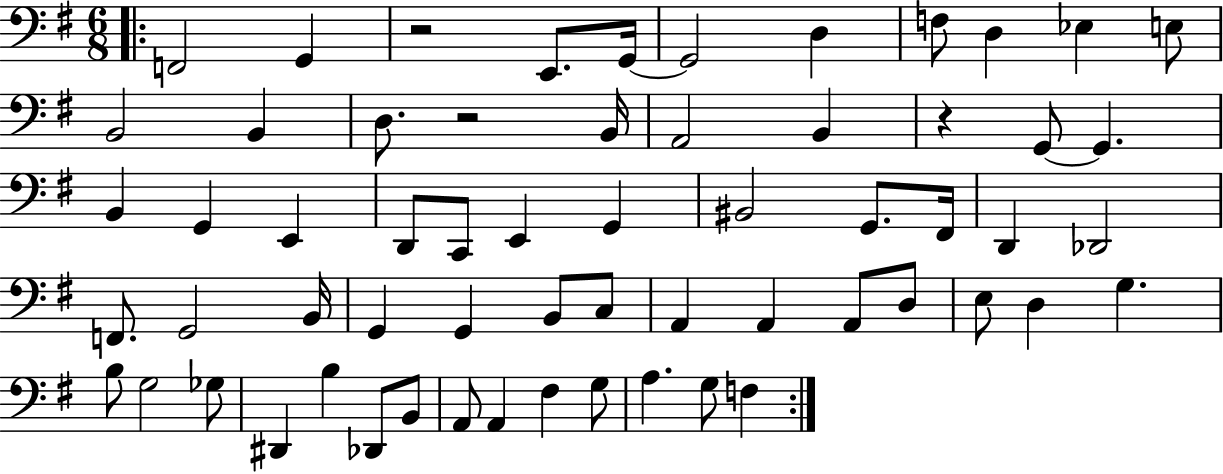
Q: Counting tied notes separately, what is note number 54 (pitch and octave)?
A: F#3